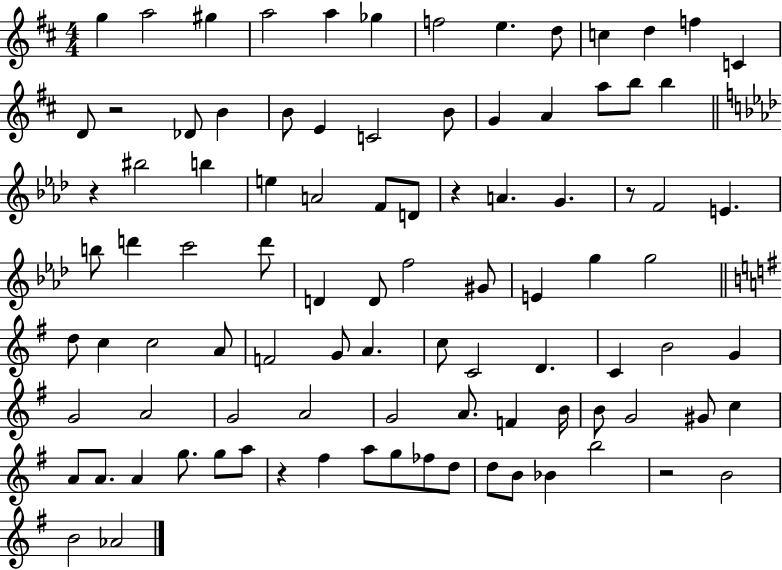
G5/q A5/h G#5/q A5/h A5/q Gb5/q F5/h E5/q. D5/e C5/q D5/q F5/q C4/q D4/e R/h Db4/e B4/q B4/e E4/q C4/h B4/e G4/q A4/q A5/e B5/e B5/q R/q B#5/h B5/q E5/q A4/h F4/e D4/e R/q A4/q. G4/q. R/e F4/h E4/q. B5/e D6/q C6/h D6/e D4/q D4/e F5/h G#4/e E4/q G5/q G5/h D5/e C5/q C5/h A4/e F4/h G4/e A4/q. C5/e C4/h D4/q. C4/q B4/h G4/q G4/h A4/h G4/h A4/h G4/h A4/e. F4/q B4/s B4/e G4/h G#4/e C5/q A4/e A4/e. A4/q G5/e. G5/e A5/e R/q F#5/q A5/e G5/e Fb5/e D5/e D5/e B4/e Bb4/q B5/h R/h B4/h B4/h Ab4/h